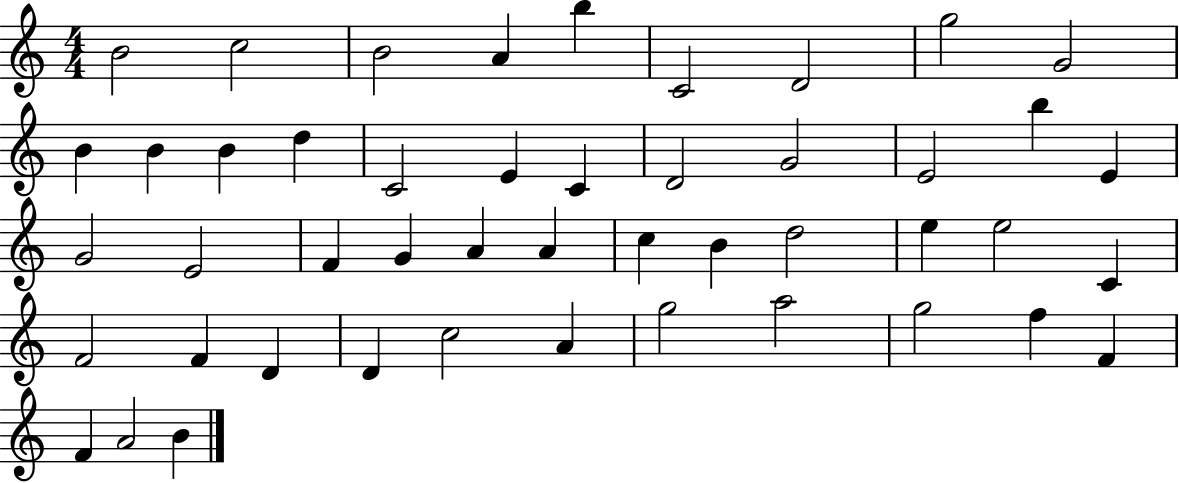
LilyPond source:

{
  \clef treble
  \numericTimeSignature
  \time 4/4
  \key c \major
  b'2 c''2 | b'2 a'4 b''4 | c'2 d'2 | g''2 g'2 | \break b'4 b'4 b'4 d''4 | c'2 e'4 c'4 | d'2 g'2 | e'2 b''4 e'4 | \break g'2 e'2 | f'4 g'4 a'4 a'4 | c''4 b'4 d''2 | e''4 e''2 c'4 | \break f'2 f'4 d'4 | d'4 c''2 a'4 | g''2 a''2 | g''2 f''4 f'4 | \break f'4 a'2 b'4 | \bar "|."
}